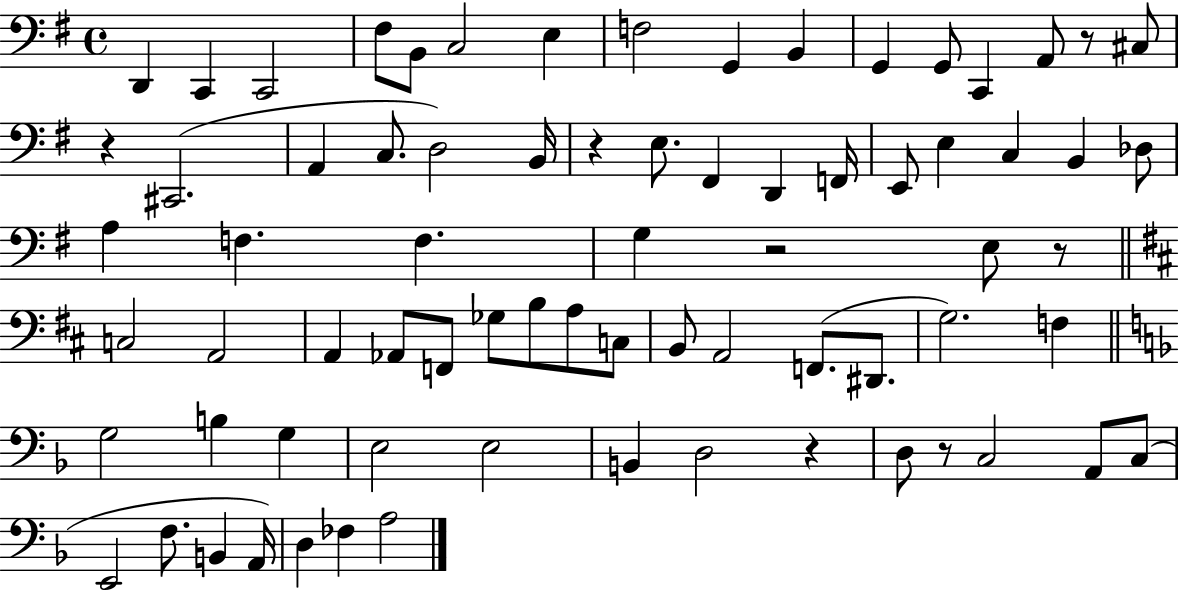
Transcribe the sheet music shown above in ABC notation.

X:1
T:
M:C
L:1/8
K:G clef=bass
D,,2 C,,2 C,,4 | F, B,, C,4 E,2 | =F,4 G,,2 B,,2 | G,,2 G,, C,,2 A,, z ^C, |
z2 (^C,,6 | A,,2 C,3/2 D,4) B,,/2 | z2 E,3/2 F,,2 D,,2 =F,,/2 | E,, E,2 C,2 B,,2 _D, |
A,2 =F,3 =F,3 | G,2 z4 E, z ||
K:Bm clef=bass
=C,4 A,,4 | A,,2 _A,, =F,, _G, B, =A, =C, | B,, A,,4 (=F,,3/2 ^D,,3/2 | G,6) =F,2 ||
K:Dm clef=bass
G,4 =B,2 G,2 | E,4 E,4 | =B,,2 D,4 z2 | D, z C,4 A,, (C, |
E,,4 F,3/2 =B,,2 A,,/2) | D,2 _F,2 A,4 |]